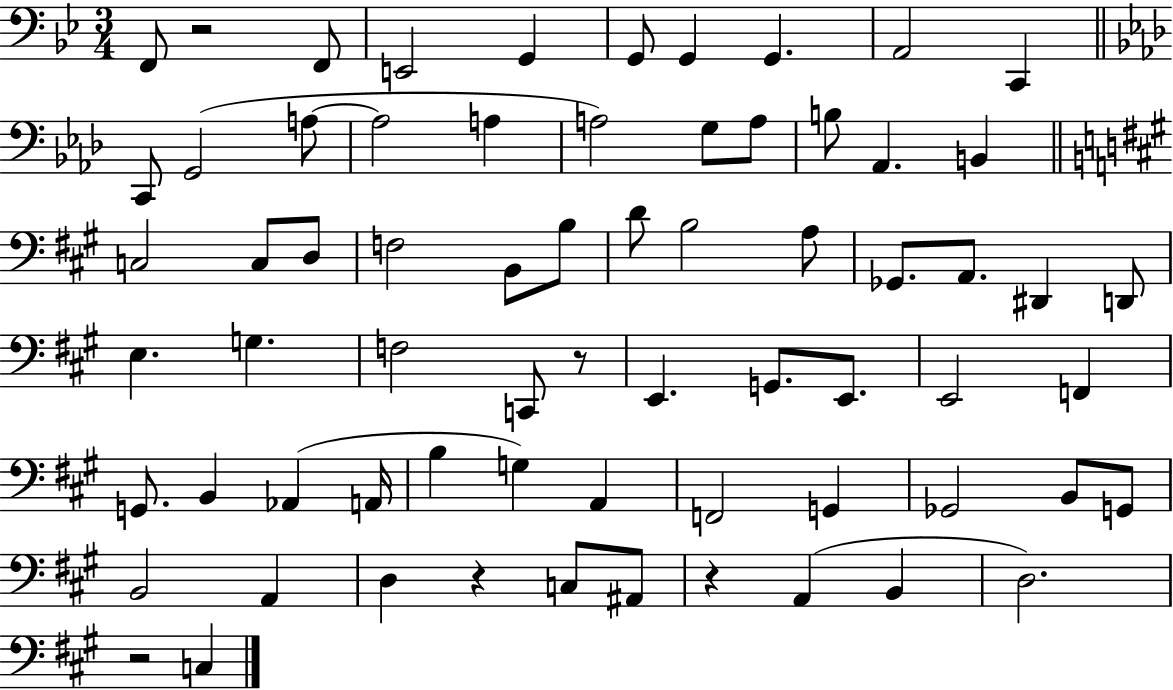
F2/e R/h F2/e E2/h G2/q G2/e G2/q G2/q. A2/h C2/q C2/e G2/h A3/e A3/h A3/q A3/h G3/e A3/e B3/e Ab2/q. B2/q C3/h C3/e D3/e F3/h B2/e B3/e D4/e B3/h A3/e Gb2/e. A2/e. D#2/q D2/e E3/q. G3/q. F3/h C2/e R/e E2/q. G2/e. E2/e. E2/h F2/q G2/e. B2/q Ab2/q A2/s B3/q G3/q A2/q F2/h G2/q Gb2/h B2/e G2/e B2/h A2/q D3/q R/q C3/e A#2/e R/q A2/q B2/q D3/h. R/h C3/q